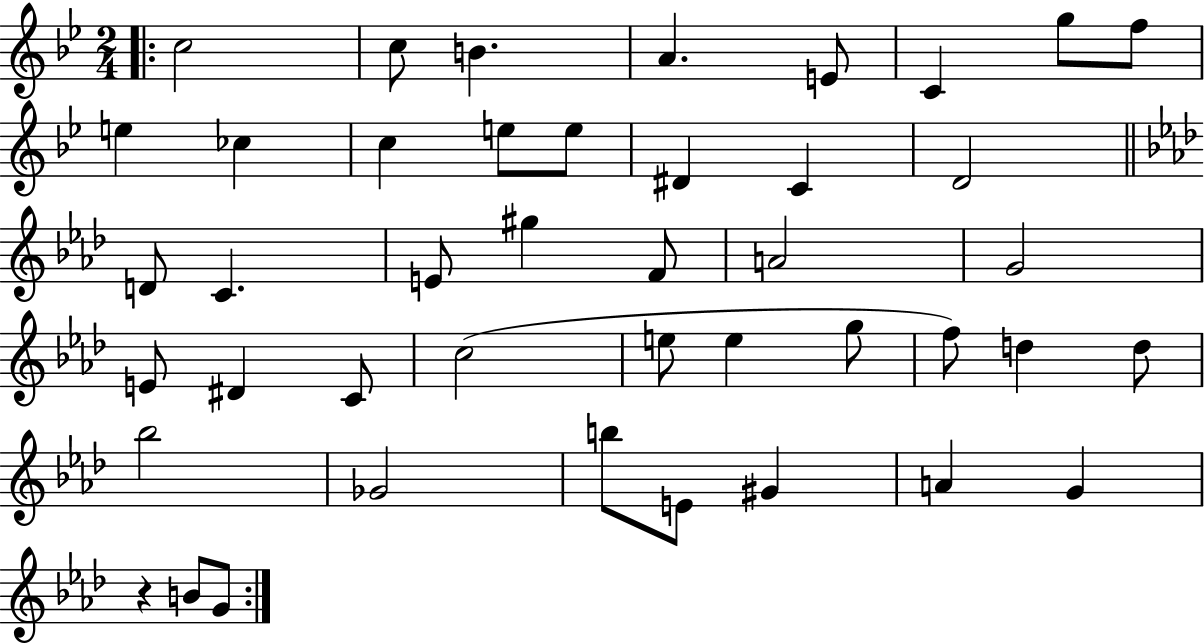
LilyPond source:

{
  \clef treble
  \numericTimeSignature
  \time 2/4
  \key bes \major
  \repeat volta 2 { \bar ".|:" c''2 | c''8 b'4. | a'4. e'8 | c'4 g''8 f''8 | \break e''4 ces''4 | c''4 e''8 e''8 | dis'4 c'4 | d'2 | \break \bar "||" \break \key aes \major d'8 c'4. | e'8 gis''4 f'8 | a'2 | g'2 | \break e'8 dis'4 c'8 | c''2( | e''8 e''4 g''8 | f''8) d''4 d''8 | \break bes''2 | ges'2 | b''8 e'8 gis'4 | a'4 g'4 | \break r4 b'8 g'8 | }
}